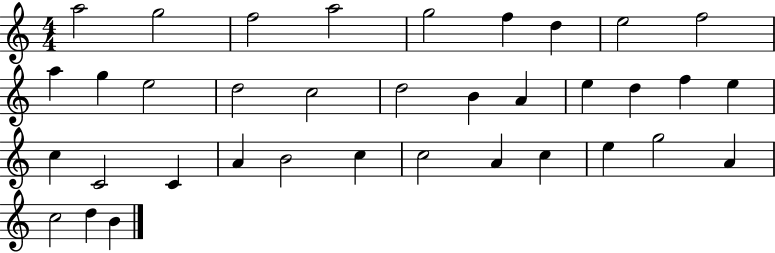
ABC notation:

X:1
T:
M:4/4
L:1/8
K:C
a4 g4 | f4 a4 | g4 f2 d2 | e4 f4 |
a2 g2 e4 | d4 c4 | d4 B2 A2 | e2 d2 f2 e2 |
c2 C4 C2 | A2 B4 c2 | c4 A2 c2 | e2 g4 A2 |
c4 d2 B2 |]